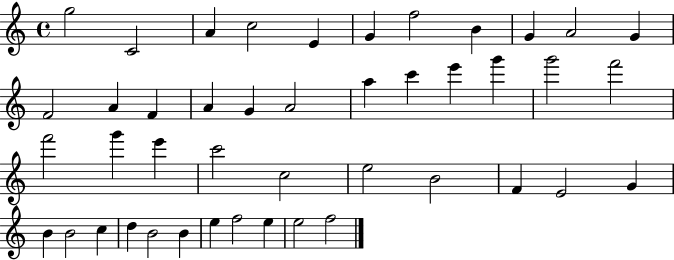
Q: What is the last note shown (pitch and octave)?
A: F5